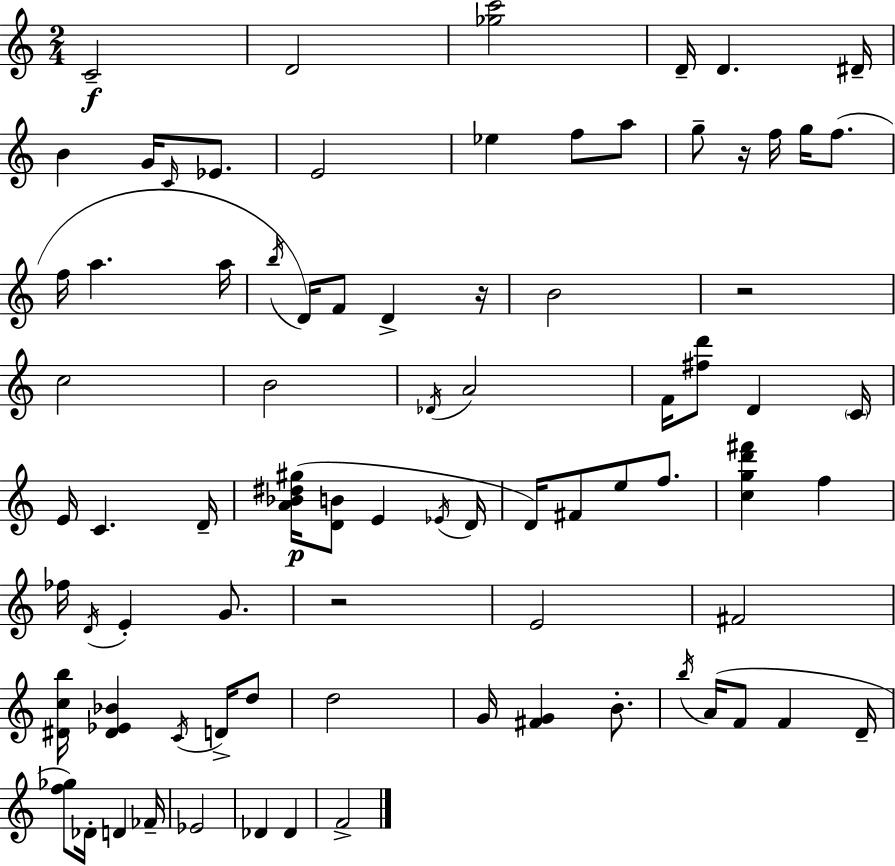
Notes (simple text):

C4/h D4/h [Gb5,C6]/h D4/s D4/q. D#4/s B4/q G4/s {C4/s} Eb4/e. E4/h Eb5/q F5/e A5/e G5/e R/s F5/s G5/s F5/e. F5/s A5/q. A5/s {B5/s} D4/s F4/e D4/q R/s B4/h R/h C5/h B4/h {Db4/s} A4/h F4/s [F#5,D6]/e D4/q C4/s E4/s C4/q. D4/s [A4,Bb4,D#5,G#5]/s [D4,B4]/e E4/q {Eb4/s} D4/s D4/s F#4/e E5/e F5/e. [C5,G5,D6,F#6]/q F5/q Fb5/s {D4/s} E4/q G4/e. R/h E4/h F#4/h [D#4,C5,B5]/s [D#4,Eb4,Bb4]/q {C4/s} D4/s D5/e D5/h G4/s [F#4,G4]/q B4/e. {B5/s} A4/s F4/e F4/q D4/s [F5,Gb5]/e Db4/s D4/q Fb4/s Eb4/h Db4/q Db4/q F4/h